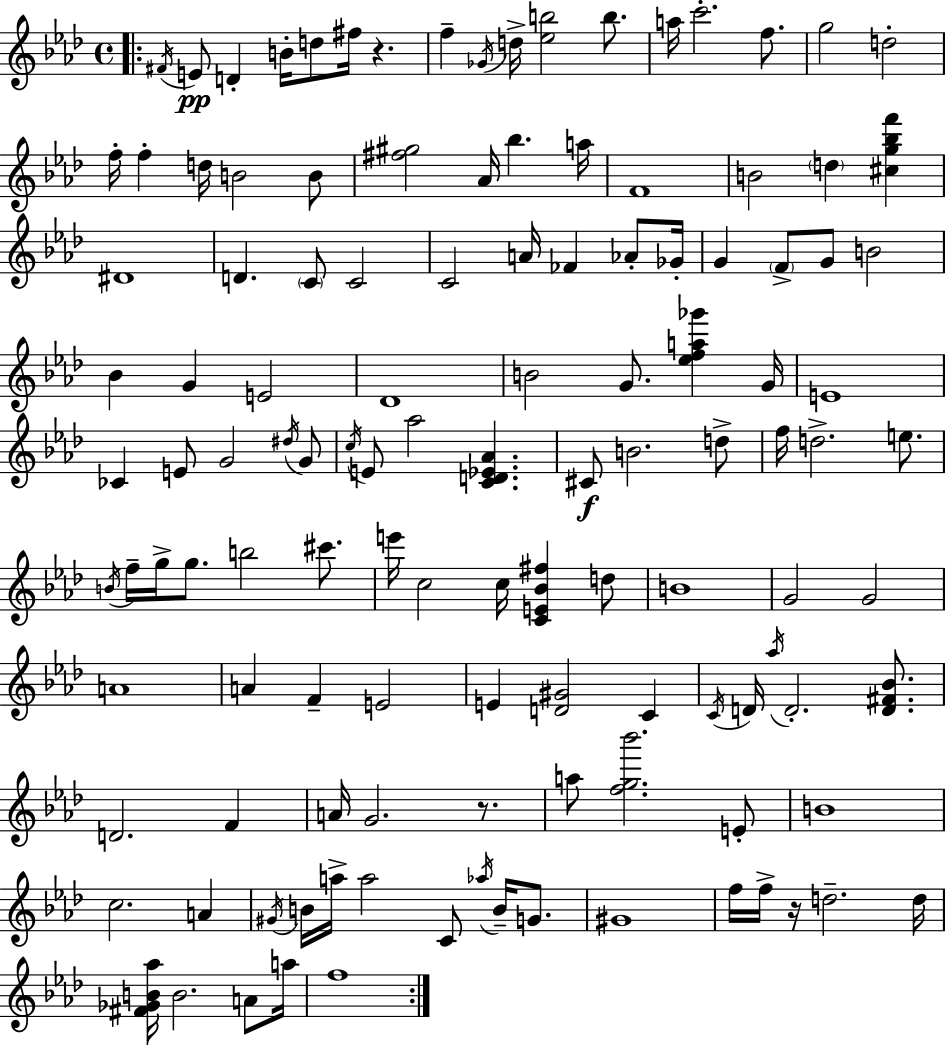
{F#4/s} E4/e D4/q B4/s D5/e F#5/s R/q. F5/q {Gb4/s} D5/s [Eb5,B5]/h B5/e. A5/s C6/h. F5/e. G5/h D5/h F5/s F5/q D5/s B4/h B4/e [F#5,G#5]/h Ab4/s Bb5/q. A5/s F4/w B4/h D5/q [C#5,G5,Bb5,F6]/q D#4/w D4/q. C4/e C4/h C4/h A4/s Fb4/q Ab4/e Gb4/s G4/q F4/e G4/e B4/h Bb4/q G4/q E4/h Db4/w B4/h G4/e. [Eb5,F5,A5,Gb6]/q G4/s E4/w Cb4/q E4/e G4/h {D#5/s} G4/e {C5/s} E4/e Ab5/h [C4,D4,Eb4,Ab4]/q. C#4/e B4/h. D5/e F5/s D5/h. E5/e. {B4/s} F5/s G5/s G5/e. B5/h C#6/e. E6/s C5/h C5/s [C4,E4,Bb4,F#5]/q D5/e B4/w G4/h G4/h A4/w A4/q F4/q E4/h E4/q [D4,G#4]/h C4/q {C4/s} D4/s {Ab5/s} D4/h. [D4,F#4,Bb4]/e. D4/h. F4/q A4/s G4/h. R/e. A5/e [F5,G5,Bb6]/h. E4/e B4/w C5/h. A4/q {G#4/s} B4/s A5/s A5/h C4/e {Ab5/s} B4/s G4/e. G#4/w F5/s F5/s R/s D5/h. D5/s [F#4,Gb4,B4,Ab5]/s B4/h. A4/e A5/s F5/w